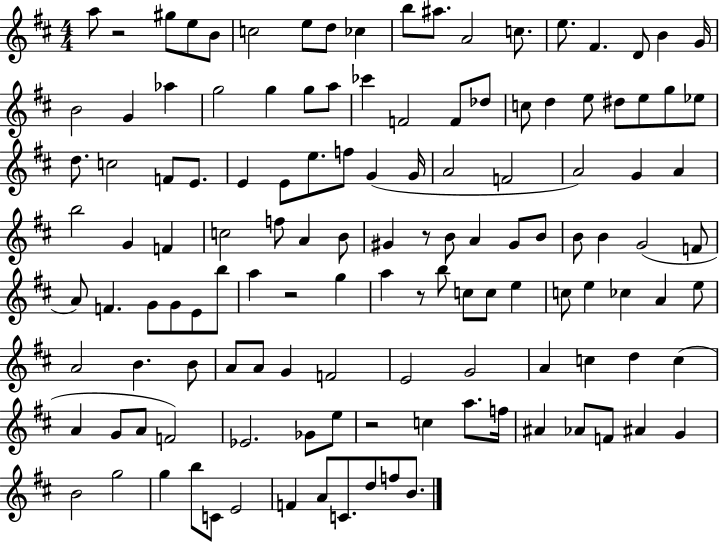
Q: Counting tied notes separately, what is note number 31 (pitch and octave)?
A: E5